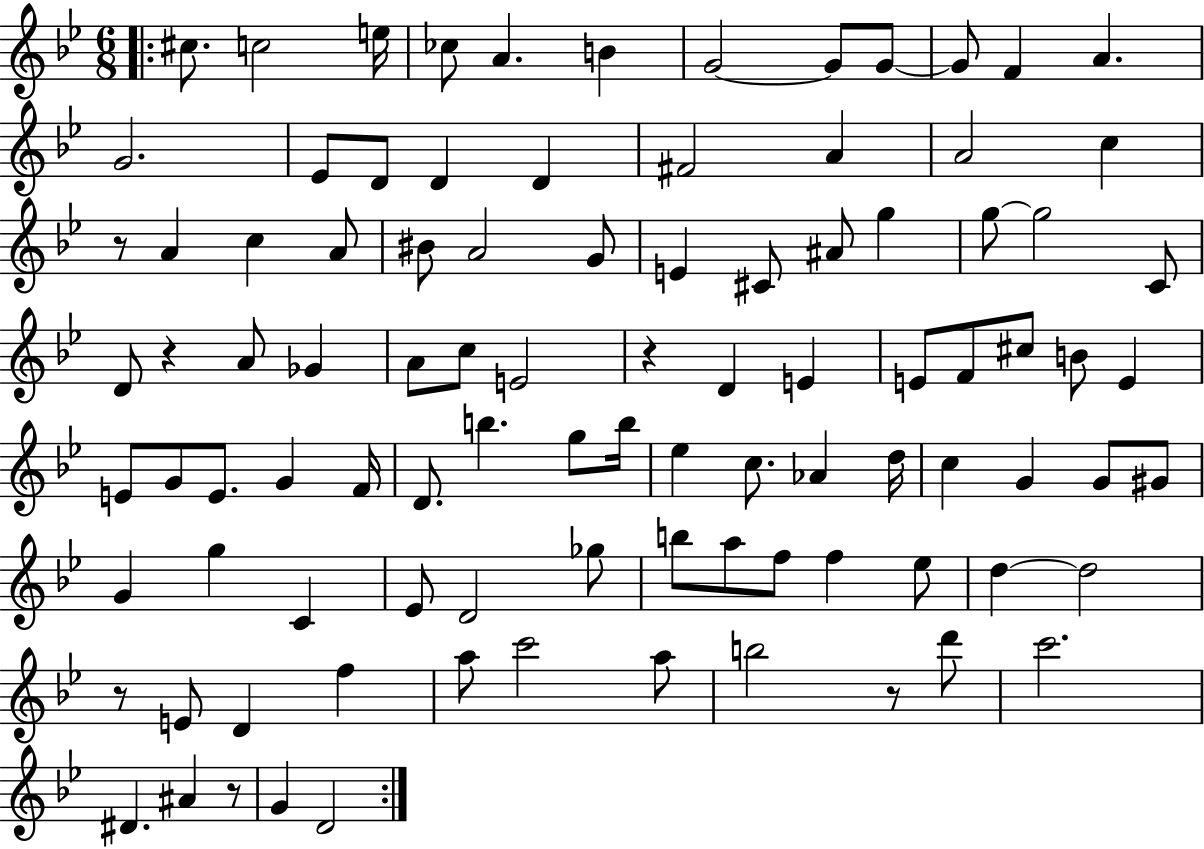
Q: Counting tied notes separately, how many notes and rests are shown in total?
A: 96